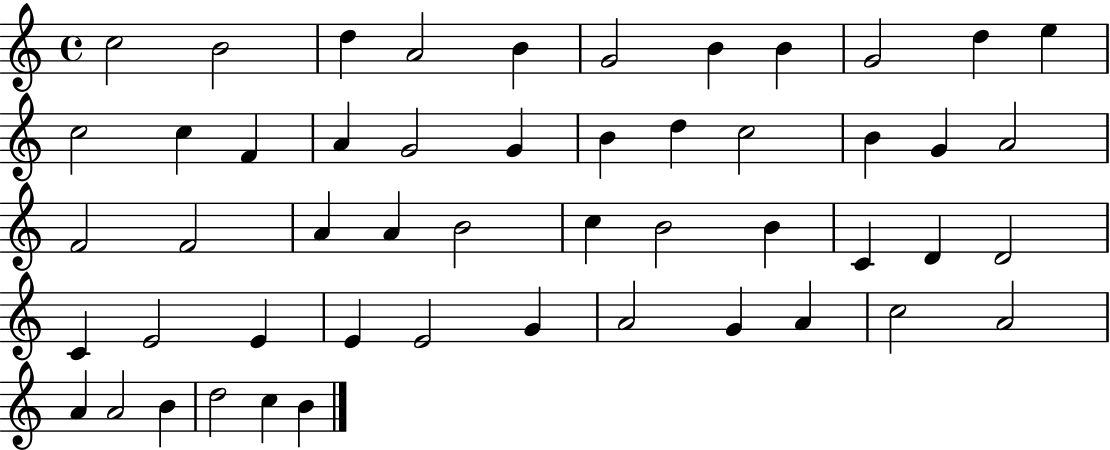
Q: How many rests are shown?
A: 0